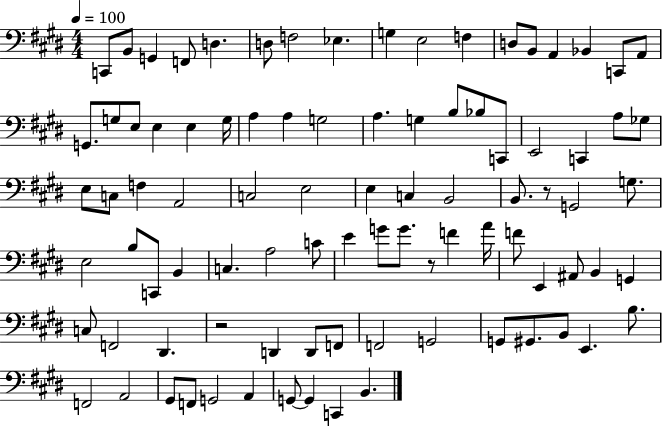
{
  \clef bass
  \numericTimeSignature
  \time 4/4
  \key e \major
  \tempo 4 = 100
  c,8 b,8 g,4 f,8 d4. | d8 f2 ees4. | g4 e2 f4 | d8 b,8 a,4 bes,4 c,8 a,8 | \break g,8. g8 e8 e4 e4 g16 | a4 a4 g2 | a4. g4 b8 bes8 c,8 | e,2 c,4 a8 ges8 | \break e8 c8 f4 a,2 | c2 e2 | e4 c4 b,2 | b,8. r8 g,2 g8. | \break e2 b8 c,8 b,4 | c4. a2 c'8 | e'4 g'8 g'8. r8 f'4 a'16 | f'8 e,4 ais,8 b,4 g,4 | \break c8 f,2 dis,4. | r2 d,4 d,8 f,8 | f,2 g,2 | g,8 gis,8. b,8 e,4. b8. | \break f,2 a,2 | gis,8 f,8 g,2 a,4 | g,8~ g,4 c,4 b,4. | \bar "|."
}